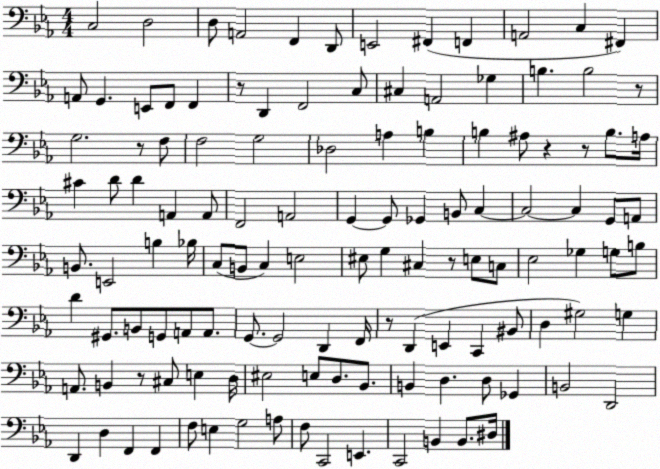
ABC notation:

X:1
T:
M:4/4
L:1/8
K:Eb clef=bass
C,4 D,4 | D, =A,,4 F,,2 D,, | =E,,4 (^F,,2 =F,,2 | =A,,4 C,2 ^F,,2) |
=A,, G,,3 =E,, F,, F,,2 | z D,,2 F,,4 C, | ^C,2 =A,,4 _G,2 | =B,3 =B,4 z |
G,6 z F, | F,4 G,4 | _D,4 =A,2 =B,2 | =B,2 ^A, z2 z =B,3/2 =A,/2 |
^C2 D D2 =A,,2 =A,, | F,,4 =A,,4 | G,,2- G,, _G,,2 =B,, C,2- | C,4- C,2 G,, =A,, |
=B,,3/2 =E,,4 =B,2 _B,/2 | (C, =B,, C,2) =E,4 | ^E, G,2 ^C,2 z =E, =C, | E,4 _G,2 =G, =B, |
D2 ^G,,3/2 =B,, =G,, =A,, =A,,3/2 | G,,3/2- G,,4 D,,2 F,,/2 | z (D,,2 =E,,2 C,,2 ^B,, | D,2 ^G,4) =G,2 |
=A,,3/2 =B,,2 z ^C, =E,2 D,/2 | ^E,4 =E, D,3/2 B,,3/2 | =B,,2 D,3 D, _G,,2 | =B,,4 D,,4 |
D,,2 D,2 F,,2 F,,2 | F, =E,2 G,4 =A, | F, C,,4 =E,,3 | C,,4 =B,,2 =B,,3/2 ^D,/2 |]